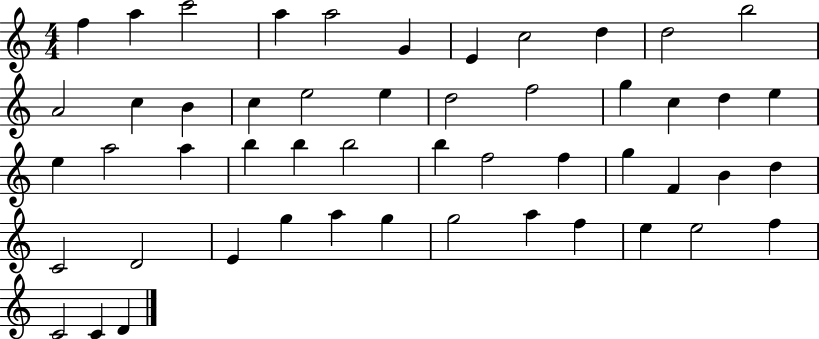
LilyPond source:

{
  \clef treble
  \numericTimeSignature
  \time 4/4
  \key c \major
  f''4 a''4 c'''2 | a''4 a''2 g'4 | e'4 c''2 d''4 | d''2 b''2 | \break a'2 c''4 b'4 | c''4 e''2 e''4 | d''2 f''2 | g''4 c''4 d''4 e''4 | \break e''4 a''2 a''4 | b''4 b''4 b''2 | b''4 f''2 f''4 | g''4 f'4 b'4 d''4 | \break c'2 d'2 | e'4 g''4 a''4 g''4 | g''2 a''4 f''4 | e''4 e''2 f''4 | \break c'2 c'4 d'4 | \bar "|."
}